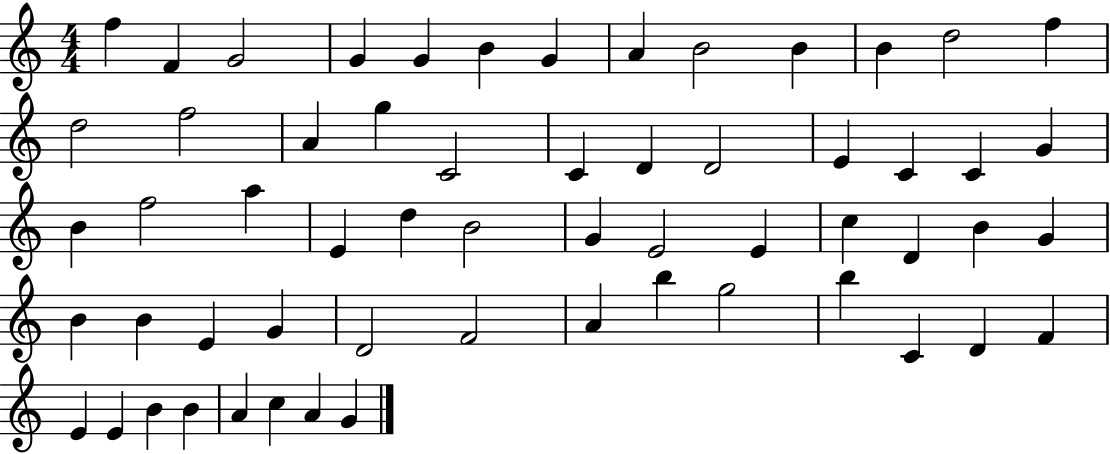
X:1
T:
M:4/4
L:1/8
K:C
f2 F2 G4 | G2 G2 B2 G2 | A2 B4 B2 | B2 d4 f2 |
d4 f4 | A2 g2 C4 | C2 D2 D4 | E2 C2 C2 G2 |
B2 f4 a2 | E2 d2 B4 | G2 E4 E2 | c2 D2 B2 G2 |
B2 B2 E2 G2 | D4 F4 | A2 b2 g4 | b2 C2 D2 F2 |
E2 E2 B2 B2 | A2 c2 A2 G2 |]